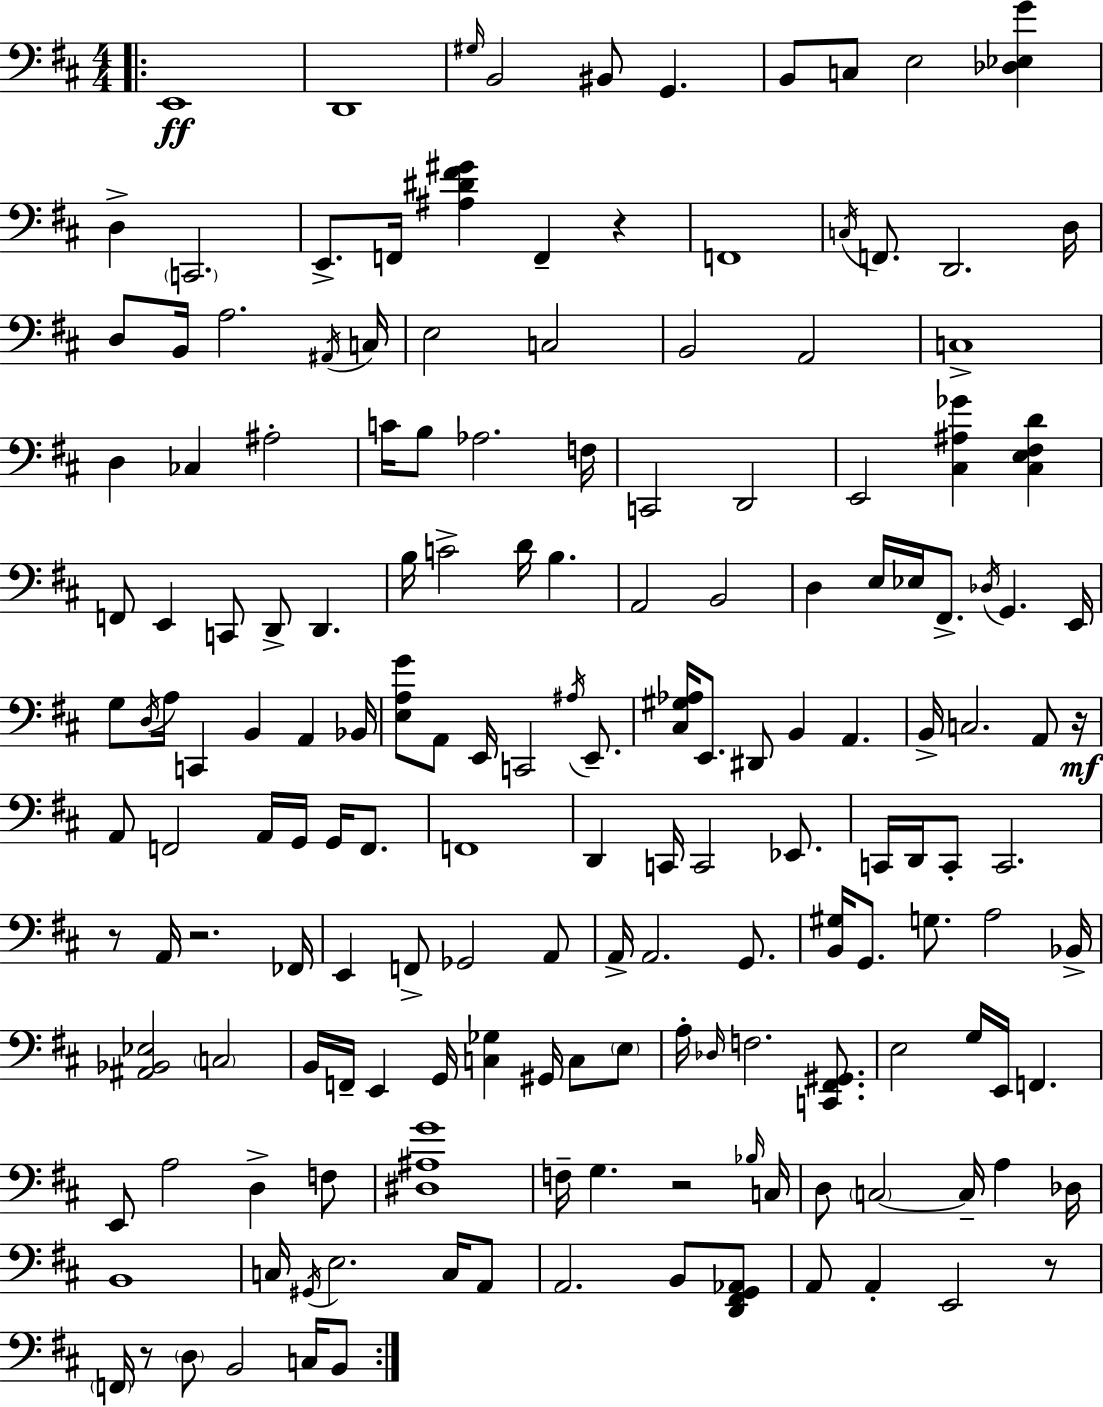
E2/w D2/w {G#3/s} B2/h B#2/e G2/q. B2/e C3/e E3/h [Db3,Eb3,G4]/q D3/q C2/h. E2/e. F2/s [A#3,D#4,F#4,G#4]/q F2/q R/q F2/w {C3/s} F2/e. D2/h. D3/s D3/e B2/s A3/h. {A#2/s} C3/s E3/h C3/h B2/h A2/h C3/w D3/q Cb3/q A#3/h C4/s B3/e Ab3/h. F3/s C2/h D2/h E2/h [C#3,A#3,Gb4]/q [C#3,E3,F#3,D4]/q F2/e E2/q C2/e D2/e D2/q. B3/s C4/h D4/s B3/q. A2/h B2/h D3/q E3/s Eb3/s F#2/e. {Db3/s} G2/q. E2/s G3/e {D3/s} A3/s C2/q B2/q A2/q Bb2/s [E3,A3,G4]/e A2/e E2/s C2/h {A#3/s} E2/e. [C#3,G#3,Ab3]/s E2/e. D#2/e B2/q A2/q. B2/s C3/h. A2/e R/s A2/e F2/h A2/s G2/s G2/s F2/e. F2/w D2/q C2/s C2/h Eb2/e. C2/s D2/s C2/e C2/h. R/e A2/s R/h. Fb2/s E2/q F2/e Gb2/h A2/e A2/s A2/h. G2/e. [B2,G#3]/s G2/e. G3/e. A3/h Bb2/s [A#2,Bb2,Eb3]/h C3/h B2/s F2/s E2/q G2/s [C3,Gb3]/q G#2/s C3/e E3/e A3/s {Db3/s} F3/h. [C2,F#2,G#2]/e. E3/h G3/s E2/s F2/q. E2/e A3/h D3/q F3/e [D#3,A#3,G4]/w F3/s G3/q. R/h {Bb3/s} C3/s D3/e C3/h C3/s A3/q Db3/s B2/w C3/s {G#2/s} E3/h. C3/s A2/e A2/h. B2/e [D2,F#2,G2,Ab2]/e A2/e A2/q E2/h R/e F2/s R/e D3/e B2/h C3/s B2/e